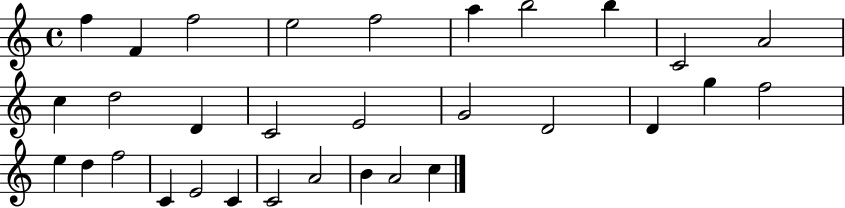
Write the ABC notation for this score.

X:1
T:
M:C
L:1/8
K:C
f2 F2 f4 | e4 f4 | a2 b4 b2 | C4 A4 |
c2 d4 D2 | C4 E4 | G4 D4 | D2 g2 f4 |
e2 d2 f4 | C2 E4 C2 | C4 A4 | B2 A4 c2 |]